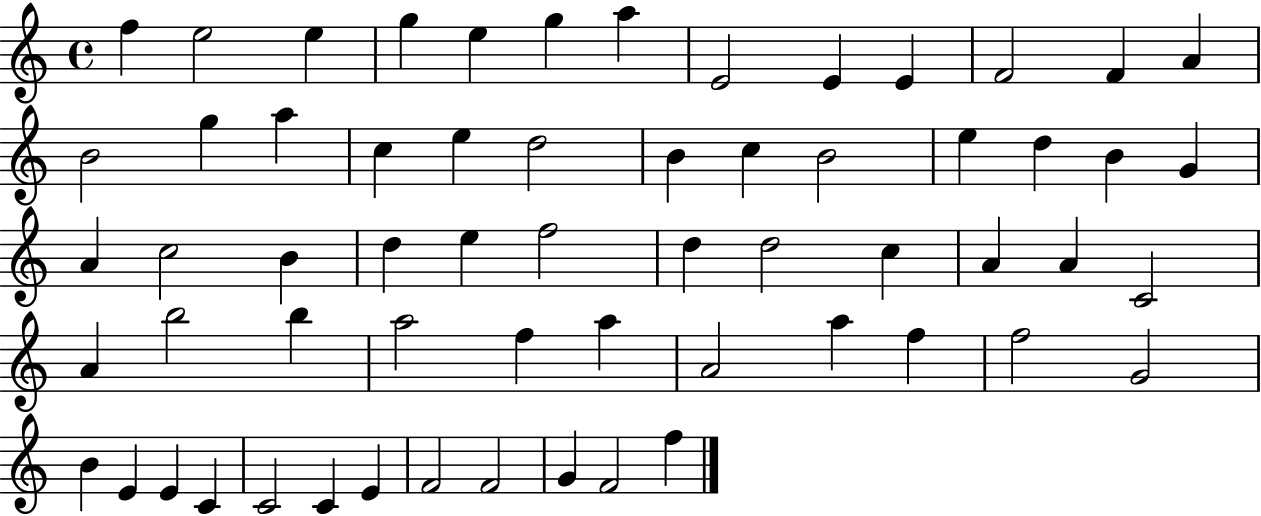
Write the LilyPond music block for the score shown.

{
  \clef treble
  \time 4/4
  \defaultTimeSignature
  \key c \major
  f''4 e''2 e''4 | g''4 e''4 g''4 a''4 | e'2 e'4 e'4 | f'2 f'4 a'4 | \break b'2 g''4 a''4 | c''4 e''4 d''2 | b'4 c''4 b'2 | e''4 d''4 b'4 g'4 | \break a'4 c''2 b'4 | d''4 e''4 f''2 | d''4 d''2 c''4 | a'4 a'4 c'2 | \break a'4 b''2 b''4 | a''2 f''4 a''4 | a'2 a''4 f''4 | f''2 g'2 | \break b'4 e'4 e'4 c'4 | c'2 c'4 e'4 | f'2 f'2 | g'4 f'2 f''4 | \break \bar "|."
}